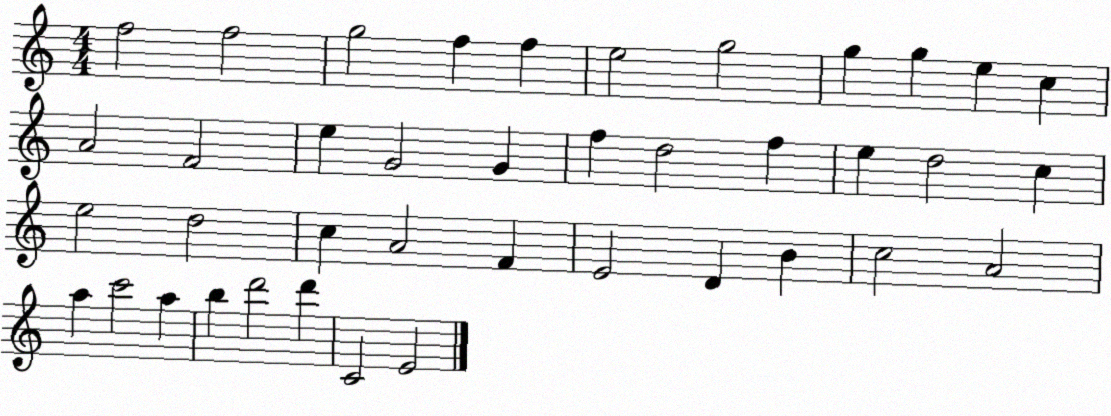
X:1
T:
M:4/4
L:1/8
K:C
f4 f4 | g4 f2 f2 | e4 g4 | g2 g2 e2 c2 |
A4 F4 | e2 G4 G2 | f2 d4 f2 | e2 d4 c2 |
e4 d4 | c2 A4 F2 | E4 D2 B2 | c4 A4 |
a2 c'4 a2 | b2 d'4 d'2 | C4 E4 |]